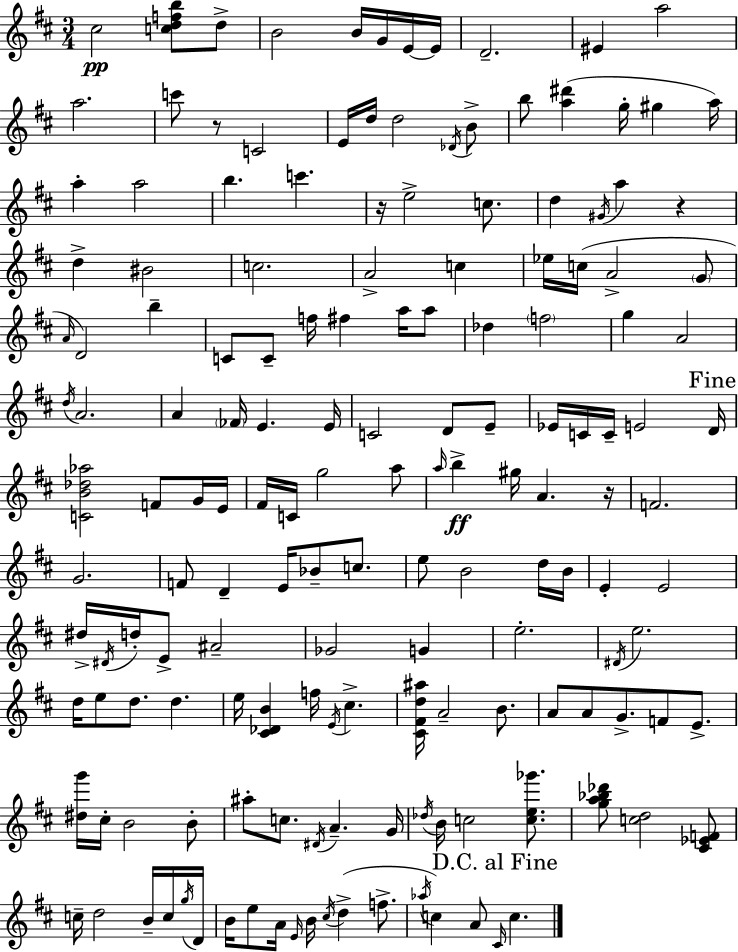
C#5/h [C5,D5,F5,B5]/e D5/e B4/h B4/s G4/s E4/s E4/s D4/h. E#4/q A5/h A5/h. C6/e R/e C4/h E4/s D5/s D5/h {Db4/s} B4/e B5/e [A5,D#6]/q G5/s G#5/q A5/s A5/q A5/h B5/q. C6/q. R/s E5/h C5/e. D5/q {G#4/s} A5/q R/q D5/q B#4/h C5/h. A4/h C5/q Eb5/s C5/s A4/h G4/e {A4/s} D4/h B5/q C4/e C4/e F5/s F#5/q A5/s A5/e Db5/q F5/h G5/q A4/h {D5/s} A4/h. A4/q Fb4/s E4/q. E4/s C4/h D4/e E4/e Eb4/s C4/s C4/s E4/h D4/s [C4,B4,Db5,Ab5]/h F4/e G4/s E4/s F#4/s C4/s G5/h A5/e {A5/s} B5/q G#5/s A4/q. R/s F4/h. G4/h. F4/e D4/q E4/s Bb4/e C5/e. E5/e B4/h D5/s B4/s E4/q E4/h D#5/s {D#4/s} D5/s E4/e A#4/h Gb4/h G4/q E5/h. {D#4/s} E5/h. D5/s E5/e D5/e. D5/q. E5/s [C#4,Db4,B4]/q F5/s {E4/s} C#5/q. [C#4,F#4,D5,A#5]/s A4/h B4/e. A4/e A4/e G4/e. F4/e E4/e. [D#5,G6]/s C#5/s B4/h B4/e A#5/e C5/e. {D#4/s} A4/q. G4/s {Db5/s} B4/s C5/h [C5,E5,Gb6]/e. [G5,A5,Bb5,Db6]/e [C5,D5]/h [C#4,Eb4,F4]/e C5/s D5/h B4/s C5/s {G5/s} D4/s B4/s E5/e A4/s {E4/s} B4/s {C#5/s} D5/q F5/e. {Ab5/s} C5/q A4/e {C#4/s} C5/q.